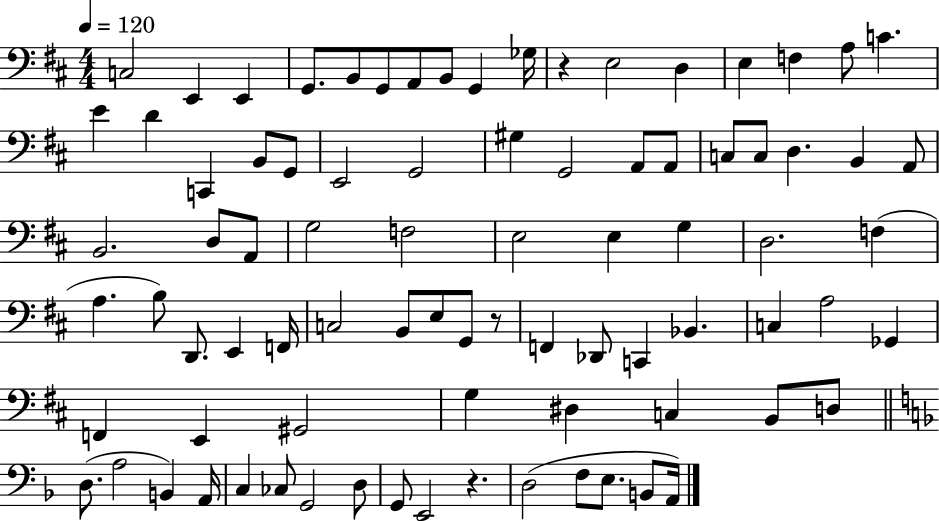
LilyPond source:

{
  \clef bass
  \numericTimeSignature
  \time 4/4
  \key d \major
  \tempo 4 = 120
  c2 e,4 e,4 | g,8. b,8 g,8 a,8 b,8 g,4 ges16 | r4 e2 d4 | e4 f4 a8 c'4. | \break e'4 d'4 c,4 b,8 g,8 | e,2 g,2 | gis4 g,2 a,8 a,8 | c8 c8 d4. b,4 a,8 | \break b,2. d8 a,8 | g2 f2 | e2 e4 g4 | d2. f4( | \break a4. b8) d,8. e,4 f,16 | c2 b,8 e8 g,8 r8 | f,4 des,8 c,4 bes,4. | c4 a2 ges,4 | \break f,4 e,4 gis,2 | g4 dis4 c4 b,8 d8 | \bar "||" \break \key f \major d8.( a2 b,4) a,16 | c4 ces8 g,2 d8 | g,8 e,2 r4. | d2( f8 e8. b,8 a,16) | \break \bar "|."
}